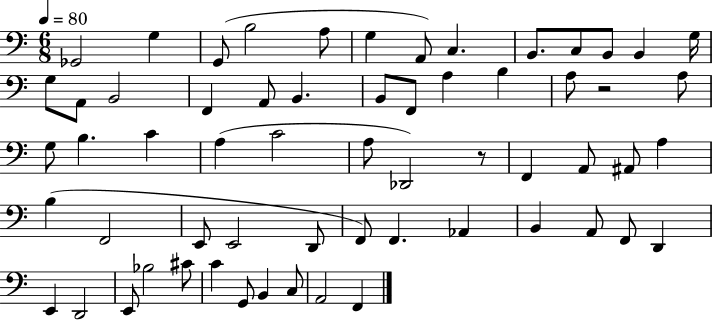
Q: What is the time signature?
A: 6/8